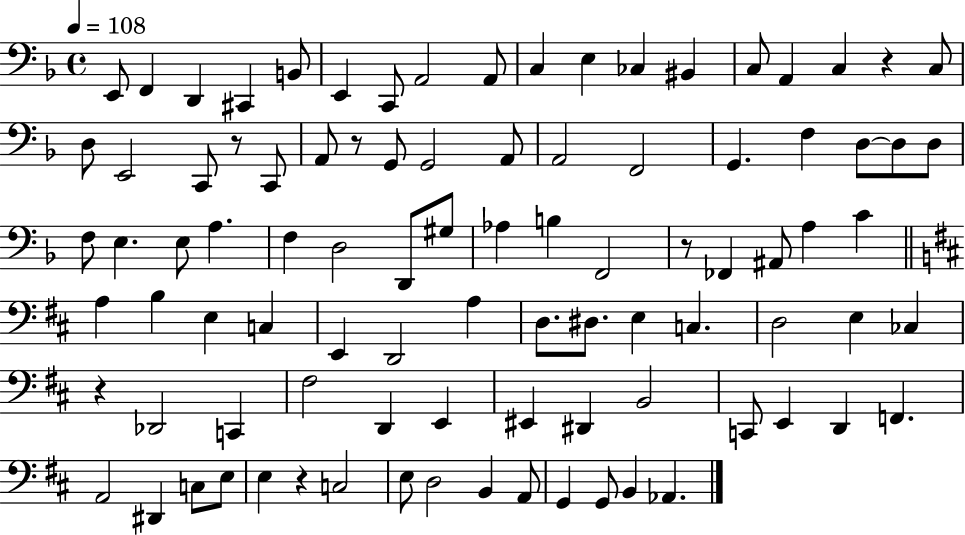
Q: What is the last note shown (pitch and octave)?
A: Ab2